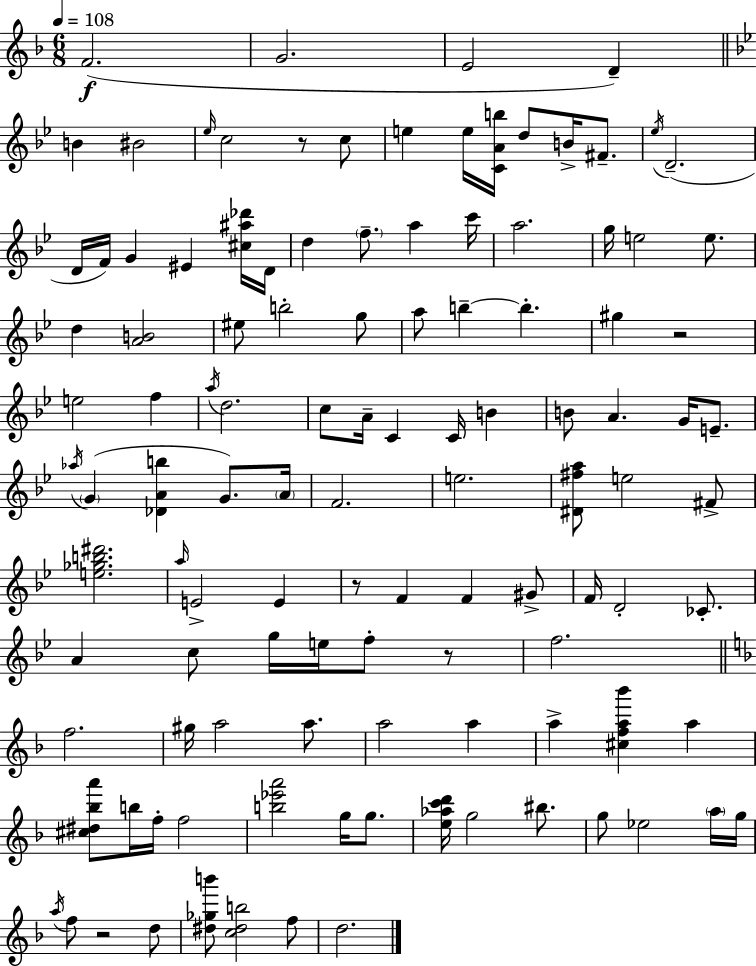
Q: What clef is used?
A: treble